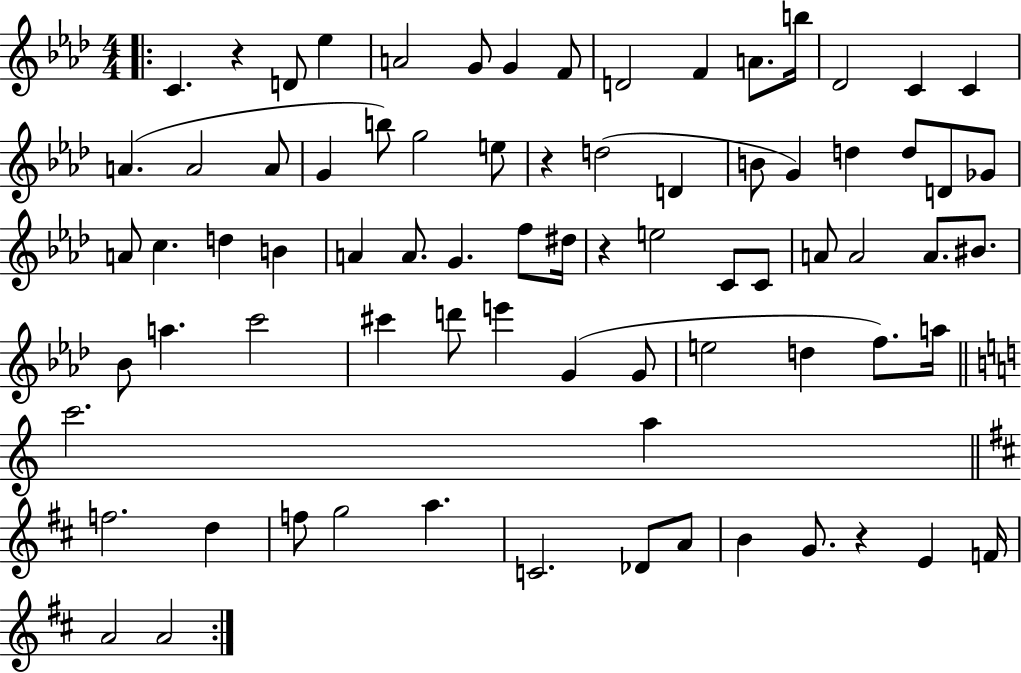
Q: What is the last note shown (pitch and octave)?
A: A4